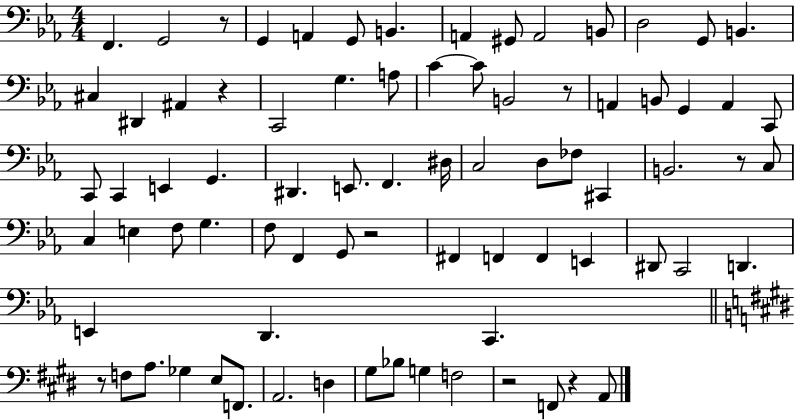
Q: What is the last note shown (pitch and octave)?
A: A2